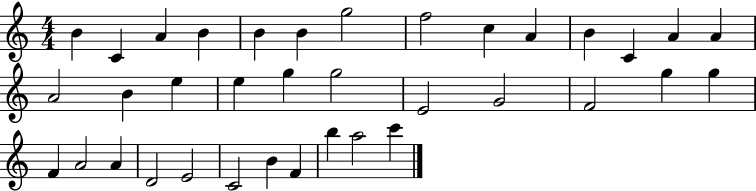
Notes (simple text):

B4/q C4/q A4/q B4/q B4/q B4/q G5/h F5/h C5/q A4/q B4/q C4/q A4/q A4/q A4/h B4/q E5/q E5/q G5/q G5/h E4/h G4/h F4/h G5/q G5/q F4/q A4/h A4/q D4/h E4/h C4/h B4/q F4/q B5/q A5/h C6/q